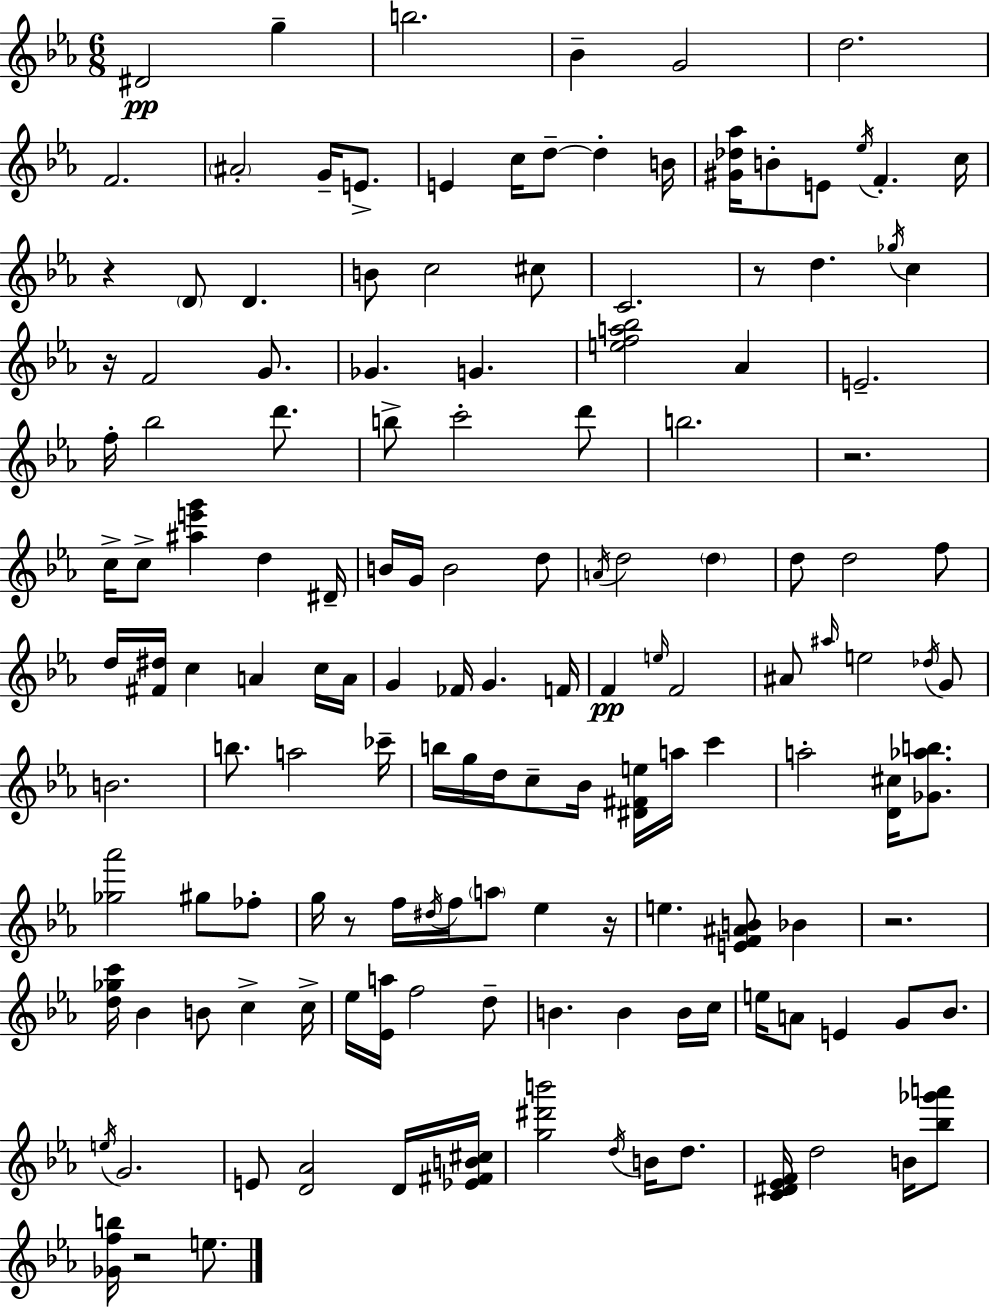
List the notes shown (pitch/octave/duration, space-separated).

D#4/h G5/q B5/h. Bb4/q G4/h D5/h. F4/h. A#4/h G4/s E4/e. E4/q C5/s D5/e D5/q B4/s [G#4,Db5,Ab5]/s B4/e E4/e {Eb5/s} F4/q. C5/s R/q D4/e D4/q. B4/e C5/h C#5/e C4/h. R/e D5/q. {Gb5/s} C5/q R/s F4/h G4/e. Gb4/q. G4/q. [E5,F5,A5,Bb5]/h Ab4/q E4/h. F5/s Bb5/h D6/e. B5/e C6/h D6/e B5/h. R/h. C5/s C5/e [A#5,E6,G6]/q D5/q D#4/s B4/s G4/s B4/h D5/e {A4/s} D5/h D5/q D5/e D5/h F5/e D5/s [F#4,D#5]/s C5/q A4/q C5/s A4/s G4/q Fb4/s G4/q. F4/s F4/q {E5/s} F4/h A#4/e {A#5/s} E5/h {Db5/s} G4/e B4/h. B5/e. A5/h Cb6/s B5/s G5/s D5/s C5/e Bb4/s [D#4,F#4,E5]/s A5/s C6/q A5/h [D4,C#5]/s [Gb4,Ab5,B5]/e. [Gb5,Ab6]/h G#5/e Fb5/e G5/s R/e F5/s {D#5/s} F5/s A5/e Eb5/q R/s E5/q. [E4,F4,A#4,B4]/e Bb4/q R/h. [D5,Gb5,C6]/s Bb4/q B4/e C5/q C5/s Eb5/s [Eb4,A5]/s F5/h D5/e B4/q. B4/q B4/s C5/s E5/s A4/e E4/q G4/e Bb4/e. {E5/s} G4/h. E4/e [D4,Ab4]/h D4/s [Eb4,F#4,B4,C#5]/s [G5,D#6,B6]/h {D5/s} B4/s D5/e. [C4,D#4,Eb4,F4]/s D5/h B4/s [Bb5,Gb6,A6]/e [Gb4,F5,B5]/s R/h E5/e.